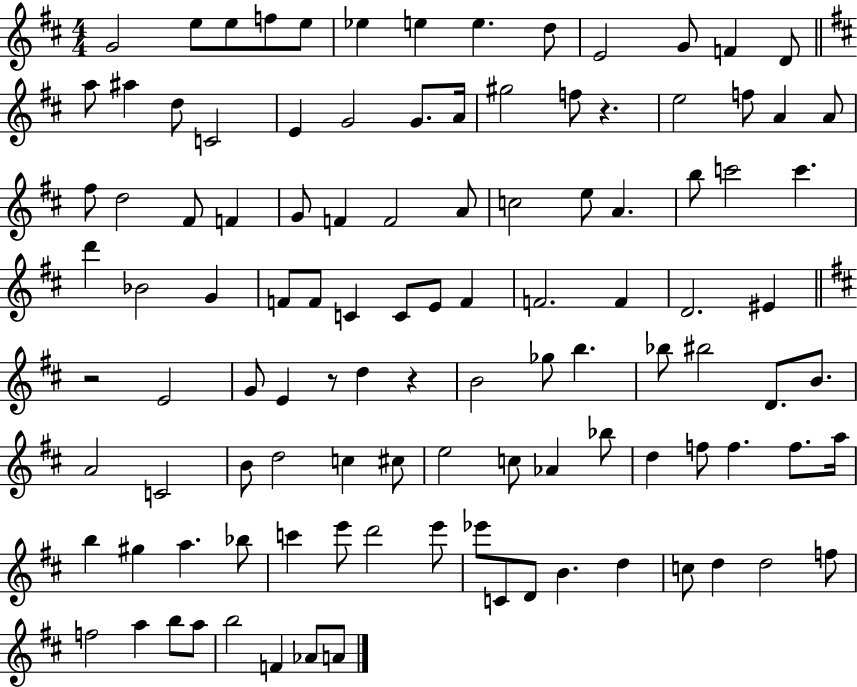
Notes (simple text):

G4/h E5/e E5/e F5/e E5/e Eb5/q E5/q E5/q. D5/e E4/h G4/e F4/q D4/e A5/e A#5/q D5/e C4/h E4/q G4/h G4/e. A4/s G#5/h F5/e R/q. E5/h F5/e A4/q A4/e F#5/e D5/h F#4/e F4/q G4/e F4/q F4/h A4/e C5/h E5/e A4/q. B5/e C6/h C6/q. D6/q Bb4/h G4/q F4/e F4/e C4/q C4/e E4/e F4/q F4/h. F4/q D4/h. E#4/q R/h E4/h G4/e E4/q R/e D5/q R/q B4/h Gb5/e B5/q. Bb5/e B#5/h D4/e. B4/e. A4/h C4/h B4/e D5/h C5/q C#5/e E5/h C5/e Ab4/q Bb5/e D5/q F5/e F5/q. F5/e. A5/s B5/q G#5/q A5/q. Bb5/e C6/q E6/e D6/h E6/e Eb6/e C4/e D4/e B4/q. D5/q C5/e D5/q D5/h F5/e F5/h A5/q B5/e A5/e B5/h F4/q Ab4/e A4/e